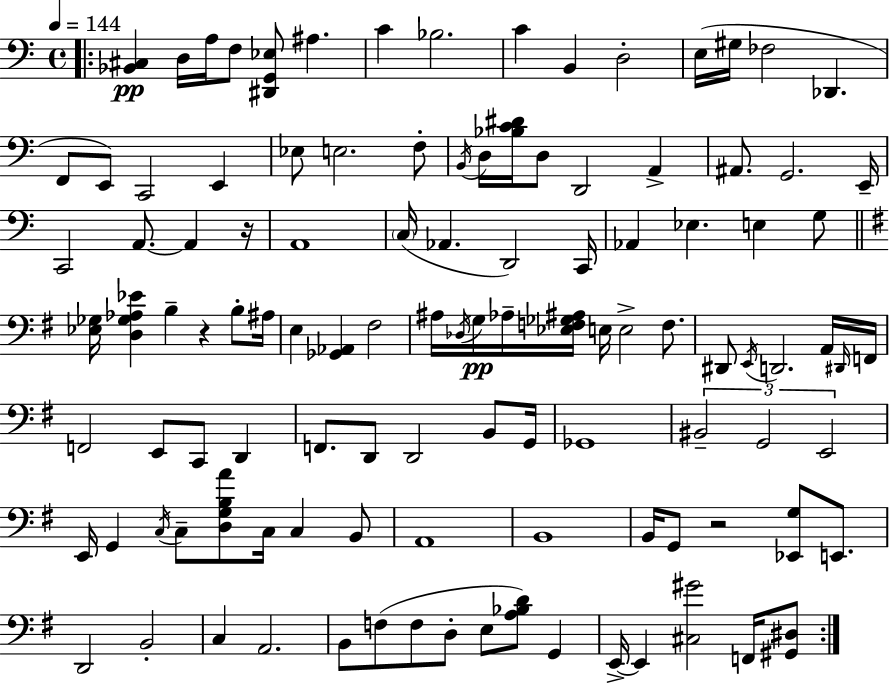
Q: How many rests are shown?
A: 3